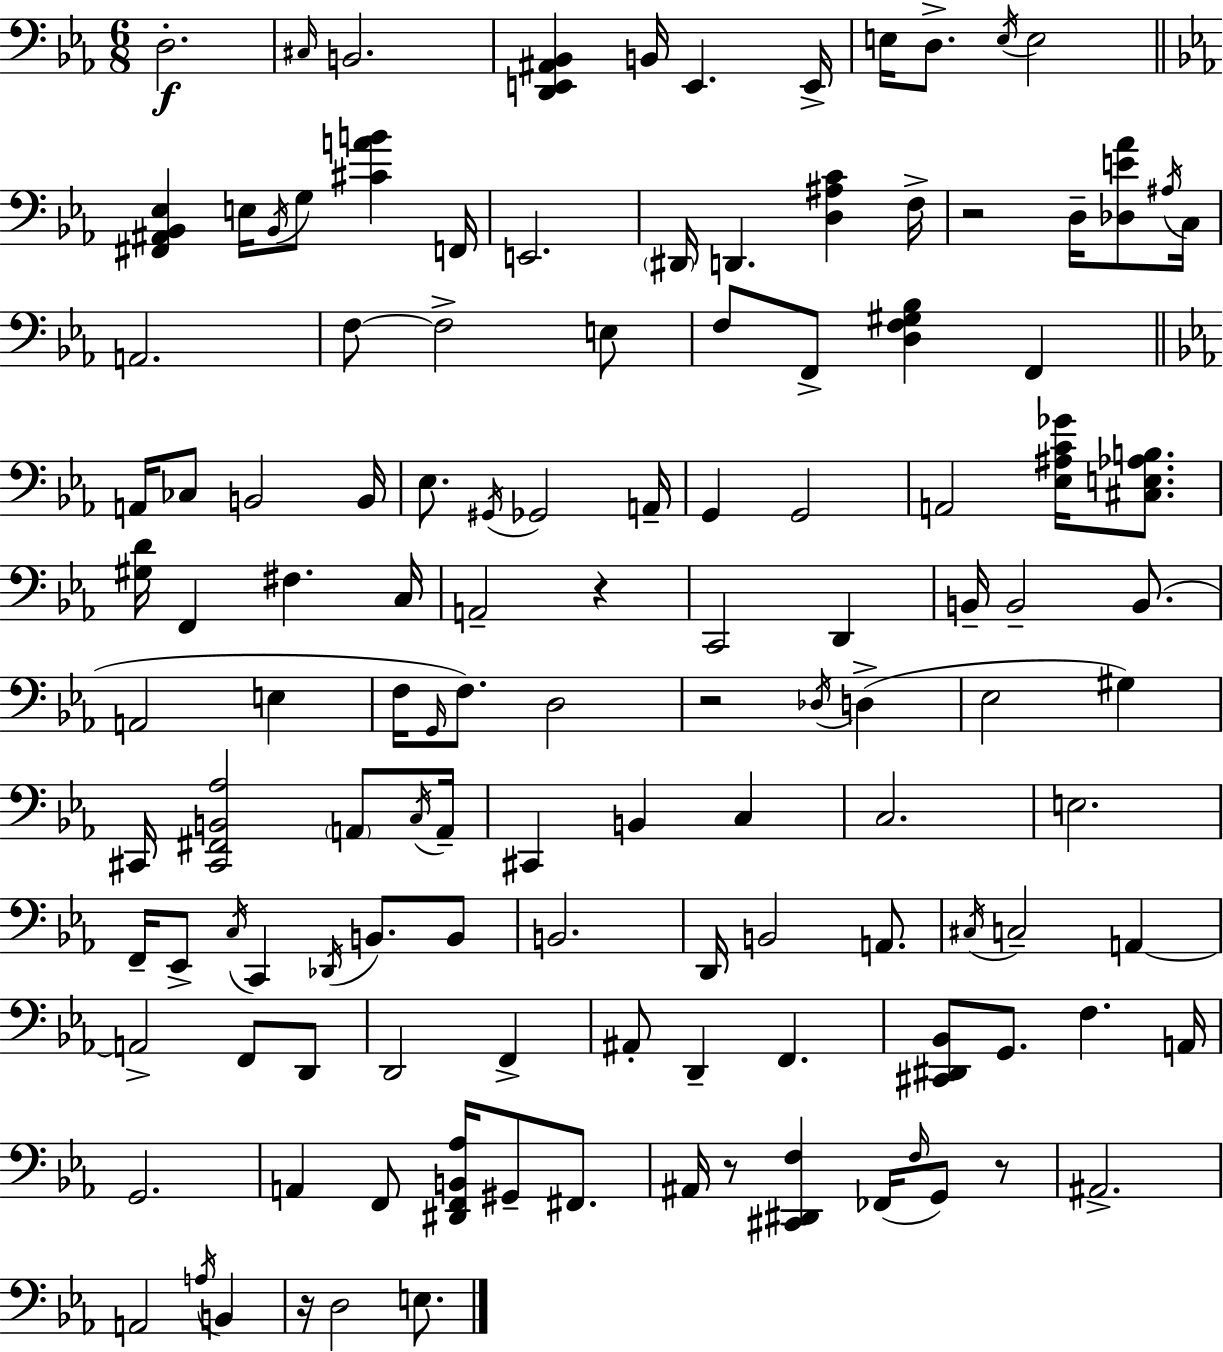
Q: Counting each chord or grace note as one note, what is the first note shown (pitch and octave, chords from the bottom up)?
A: D3